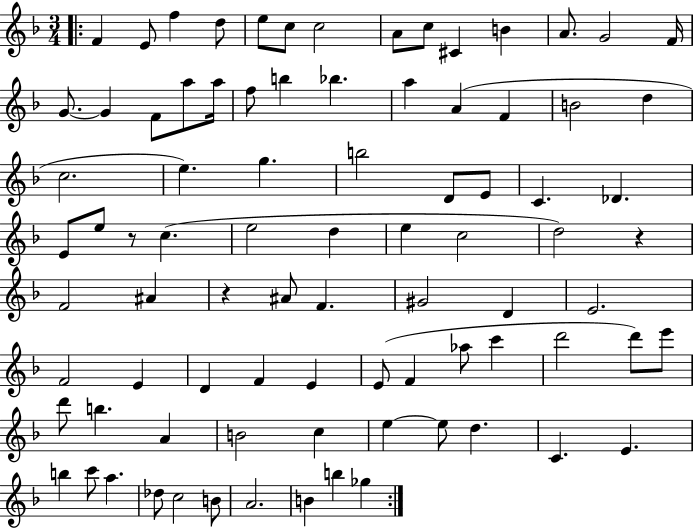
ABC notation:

X:1
T:
M:3/4
L:1/8
K:F
|: F2 E f2 d | e c c4 | A c ^C2 =B2 | A3/2 G4 F/2 |
G3/2- G2 F a a/2 | f =b2 _b3 | a2 (A2 F2 | =B4 d2 |
c6 | e3) g3 | =b4 D E | C3 _D3 |
E e z (c3 | e4 d2 | e2 c4 | d4) z2 |
F4 ^A2 | z2 ^A F3 | ^G4 D2 | E6 |
F4 E2 | D2 F2 E2 | (E F2 _a c'2 | d'4 d') e' |
d' =b3 A2 | =B4 c2 | e2- e d3 | C3 E3 |
=b2 c' a3 | _d c4 =B | A6 | =B2 =b2 _g2 :|